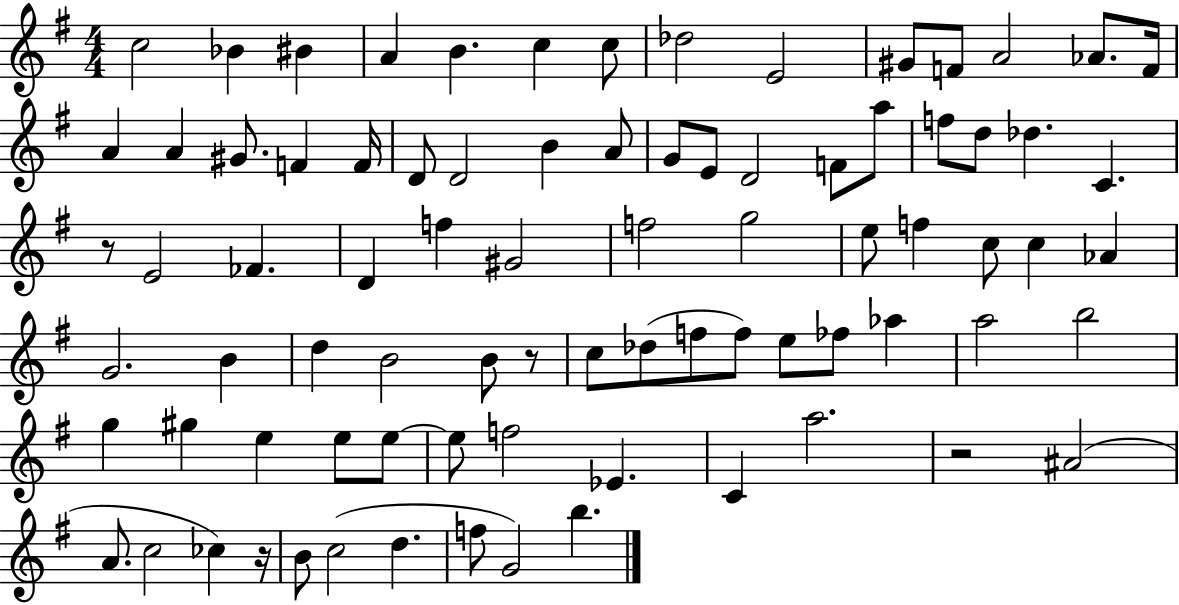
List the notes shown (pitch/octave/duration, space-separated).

C5/h Bb4/q B#4/q A4/q B4/q. C5/q C5/e Db5/h E4/h G#4/e F4/e A4/h Ab4/e. F4/s A4/q A4/q G#4/e. F4/q F4/s D4/e D4/h B4/q A4/e G4/e E4/e D4/h F4/e A5/e F5/e D5/e Db5/q. C4/q. R/e E4/h Fb4/q. D4/q F5/q G#4/h F5/h G5/h E5/e F5/q C5/e C5/q Ab4/q G4/h. B4/q D5/q B4/h B4/e R/e C5/e Db5/e F5/e F5/e E5/e Fb5/e Ab5/q A5/h B5/h G5/q G#5/q E5/q E5/e E5/e E5/e F5/h Eb4/q. C4/q A5/h. R/h A#4/h A4/e. C5/h Cb5/q R/s B4/e C5/h D5/q. F5/e G4/h B5/q.